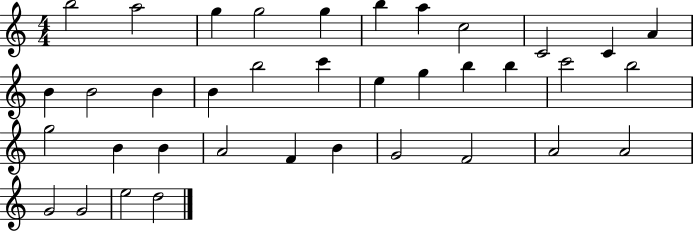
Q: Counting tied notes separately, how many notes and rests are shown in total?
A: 37